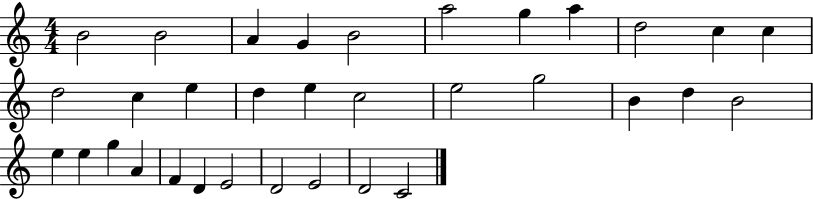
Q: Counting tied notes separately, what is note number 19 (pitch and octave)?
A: G5